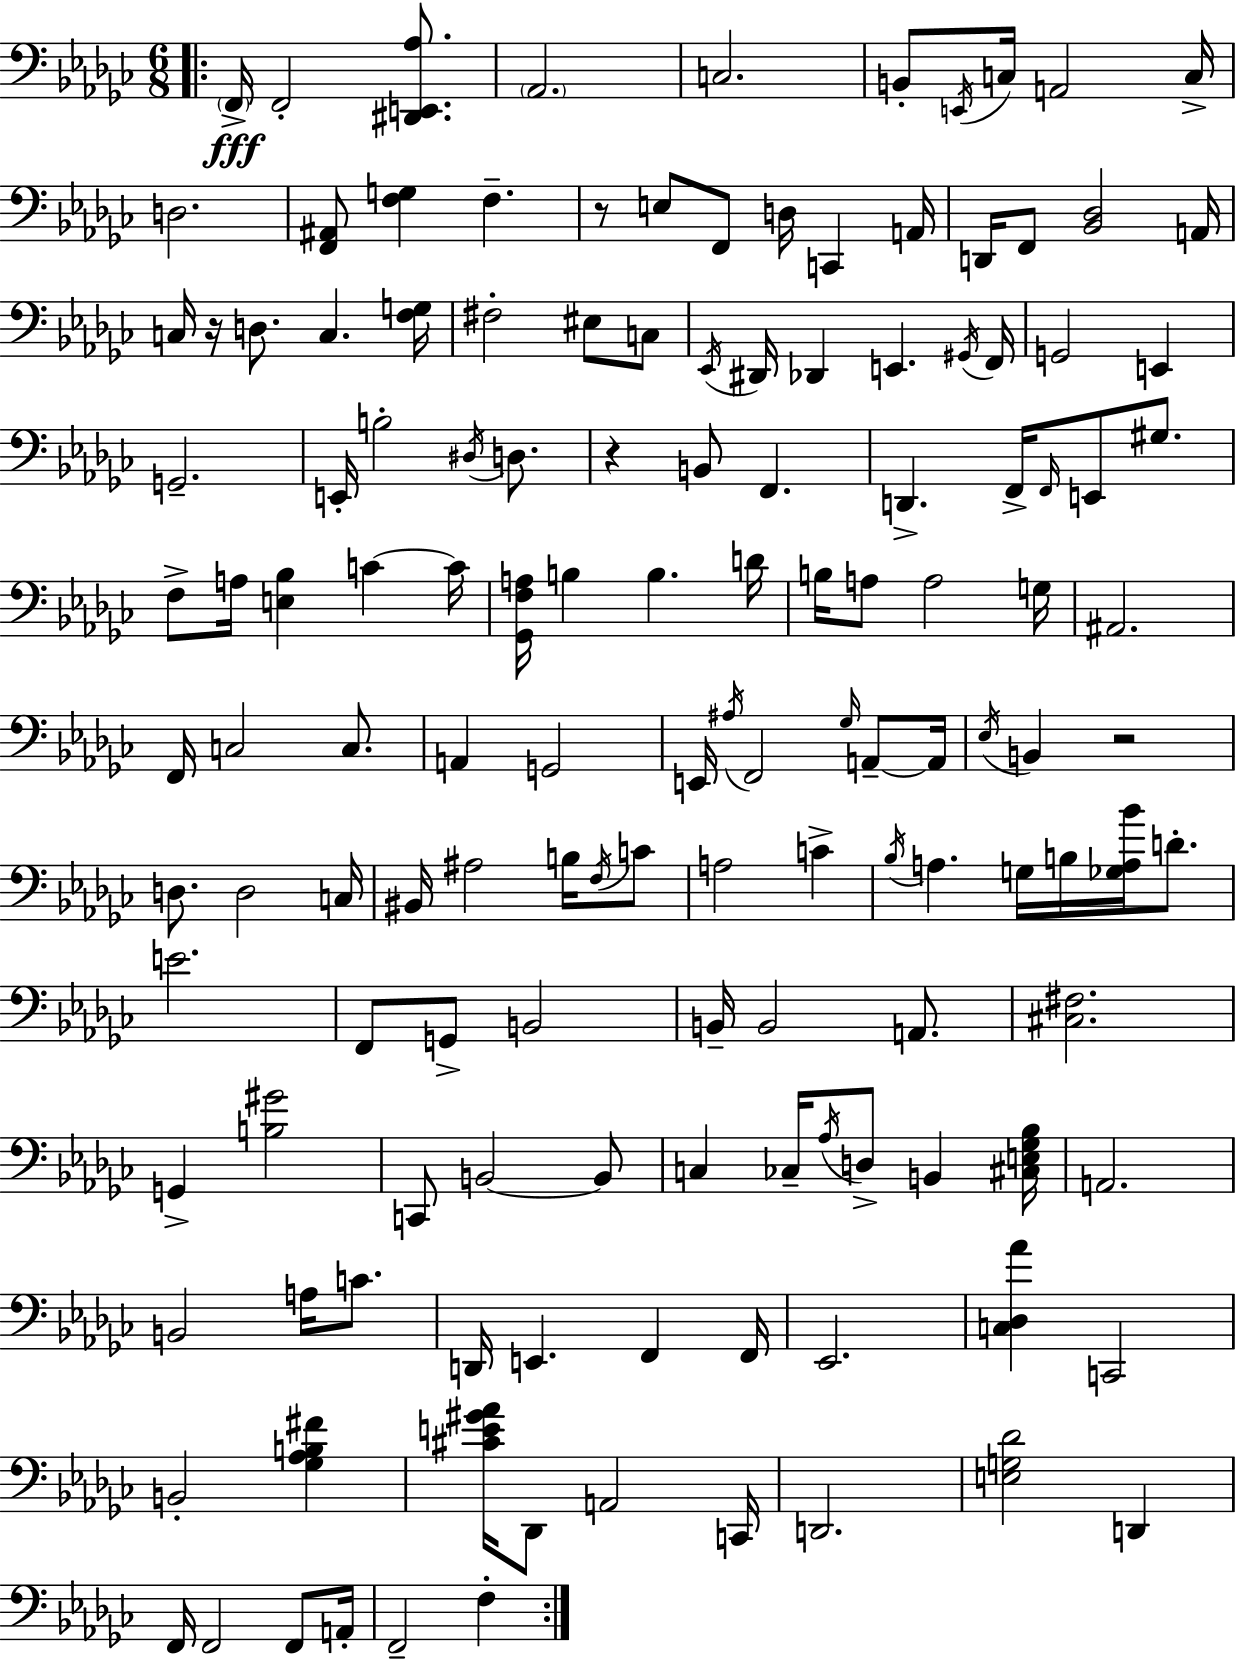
X:1
T:
M:6/8
L:1/8
K:Ebm clef=bass
|: !fff!!accent!F,,/2 .F,,4 [^D,,=E,,A,]3/2 | A,,6 | =C,6 | .=B,, {/=E,,/2} =C,/2 =A,,4 !accent!=C,/2 |
=D,6 | [F,,^A,,] [F,=G,]2 !tenuto!F,3 | z =E, F,, =D,/2 =C,,2 =A,,/2 | =D,,/2 F,, [B,,_D,]4 =A,,/2 |
=C,/2 z/2 =D,3/2 =C,3 [F,=G,]/2 | .^F,4 ^E, =C, | {/E,,/2} ^D,,/2 _D,,2 =E,,3 {/^G,,/2} F,,/2 | =G,,4 =E,,2 |
!tenuto!=G,,6 | .=E,,/2 .=B,4 {/^D,/2} =D,3/2 | z2 =B,, F,,3 | !accent!=D,,3 !accent!F,,/2 {F,,/2} =E,, ^G,3/2 |
!accent!F, =A,/2 [=E,B,]2 =C2- =C/2 | [G,,F,=A,]/2 =B,2 =B,3 =D/2 | =B,/2 =A, =A,4 =G,/2 | ^A,,6 |
F,,/2 =C,4 =C,3/2 | =A,,2 =G,,4 | =E,,/2 {/^A,/2} F,,4 {G,/2} !tenuto!=A,,- =A,,/2 | {/E,/2} =B,,2 z4 |
=D,3/2 =D,4 =C,/2 | ^B,,/2 ^A,4 =B,/2 {/F,/2} =C | =A,4 !accent!=C2 | {/B,/2} =A,3 =G,/2 =B,/2 [_G,=A,_B]/2 .=D3/2 |
=E6 | F,, !accent!=G,, =B,,4 | !tenuto!=B,,/2 =B,,4 =A,,3/2 | [^C,^F,]6 |
!accent!=G,,2 [=B,^G]4 | =C,, =B,,4- =B,, | =C,2 !tenuto!_C,/2 {/A,/2} !accent!=D, =B,,2 [^C,=E,G,_B,]/2 | =A,,6 |
=B,,4 =A,/2 =C3/2 | =D,,/2 =E,,3 F,,2 F,,/2 | E,,6 | [=C,D,A]2 =C,,4 |
.=B,,4 [G,A,=B,^F]2 | [^C=E^GA]/2 D,, =A,,4 =C,,/2 | =D,,6 | [=E,=G,D]4 =D,,2 |
F,,/2 F,,4 F,, .=A,,/2 | !tenuto!F,,4 .F,2 :|